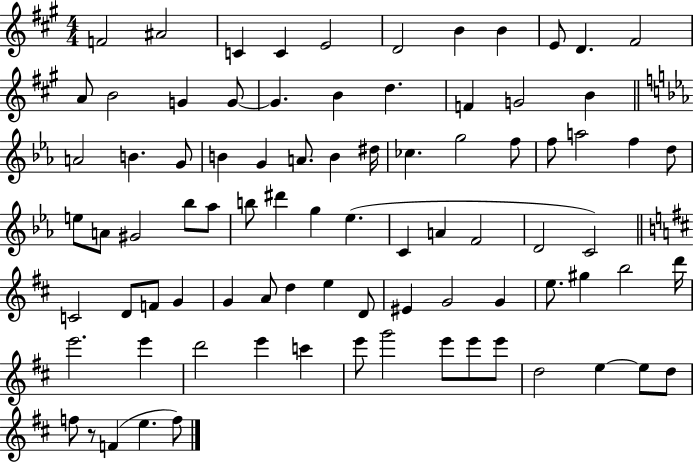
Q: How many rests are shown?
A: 1